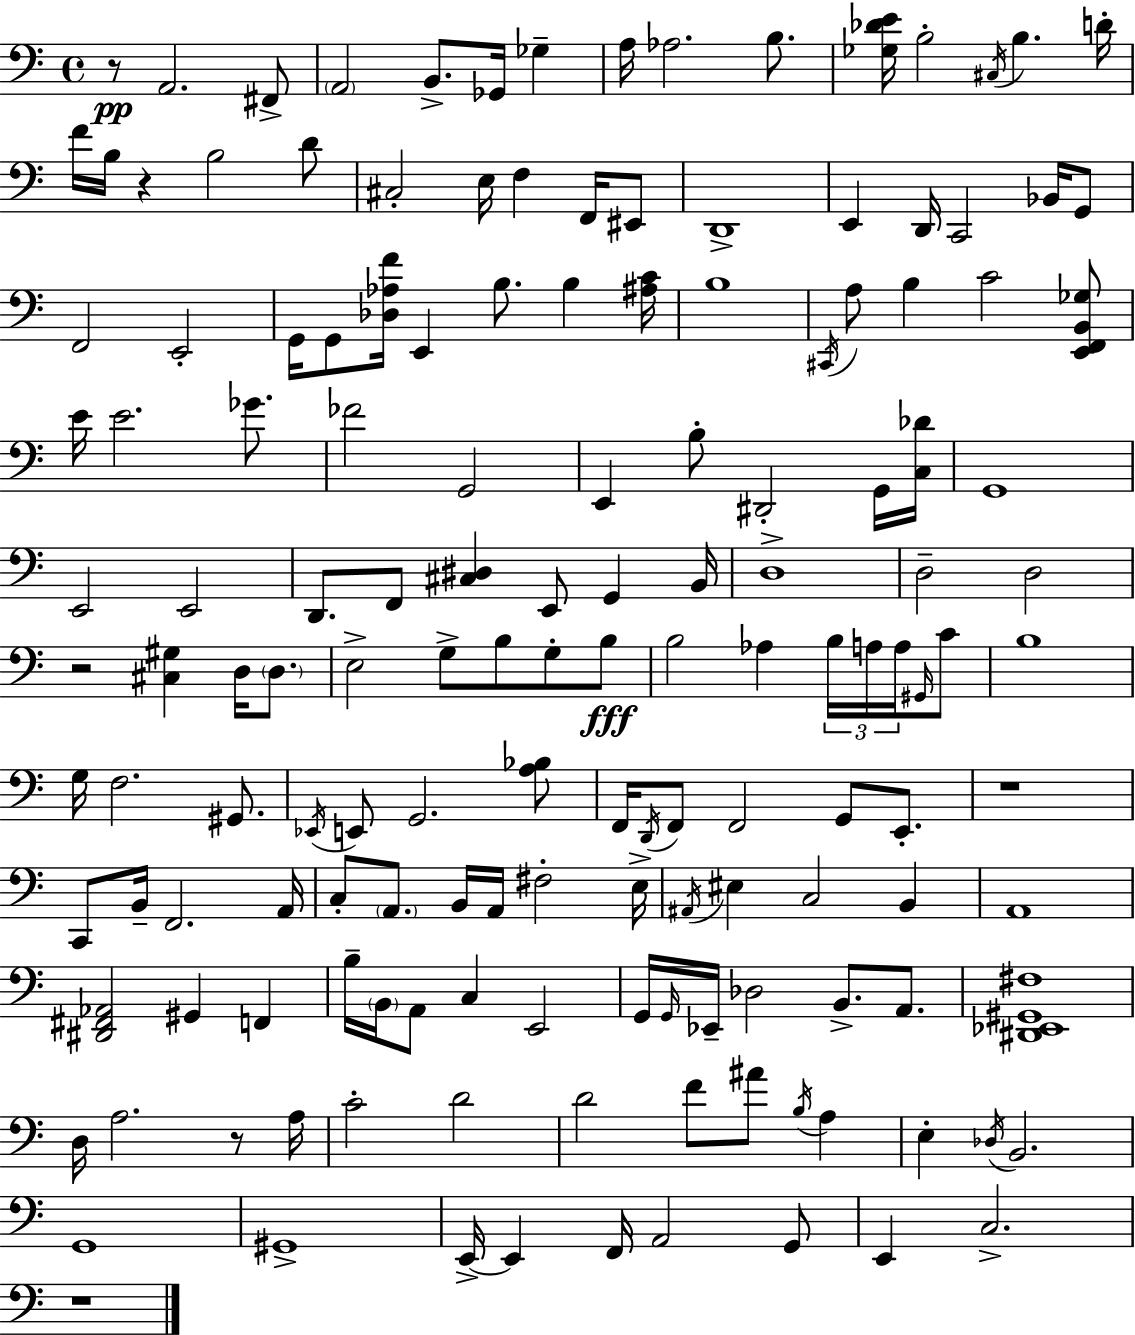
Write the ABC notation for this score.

X:1
T:
M:C
L:1/8
K:C clef=bass
!pp!z A,,6 !accent!^F,, | A,,4 !accent!B,,3/2 _G,,/2 !tenuto!_G,2 | A,/2 _A,6 B,3/2 | [_G,_DE]/2 .B,4 {/^C,/2} B,3 .=D/2 |
F/2 B,/2 z2 B,4 D | .^C,4 E,/2 F,2 F,,/2 ^E,, | !accent!D,,8 | E,,2 D,,/2 C,,4 _B,,/2 G,, |
F,,4 .E,,4 | G,,/2 G,, [_D,_A,F]/2 E,,2 B,3/2 B,2 [^A,C]/2 | B,8 | {/^C,,/2} A, B,2 =C4 [E,,F,,B,,_G,] |
E/2 E6 _G3/2 | _F4 G,,4 | E,,2 .B, .^D,,4 G,,/2 [C,_D]/2 | G,,8 |
E,,4 E,,4 | D,,3/2 F,, [^C,^D,]2 E,, G,,2 B,,/2 | !accent!D,8 | !tenuto!D,4 D,4 |
z4 [^C,^G,]2 D,/2 D,3/2 | !accent!E,4 !accent!G, B, .G, !fff!B, | B,4 _A,2 (3B,/2 =A,/2 =A,/2 {^G,,/2} C | B,8 |
G,/2 F,6 ^G,,3/2 | {/_E,,/2} =E,, G,,6 [A,_B,] | F,,/2 {/D,,/2} F,, F,,4 G,, .E,,3/2 | z8 |
C,, !tenuto!B,,/2 F,,6 A,,/2 | .C, A,,3/2 B,,/2 A,,/2 .^F,4 !accent!E,/2 | {/^A,,/2} ^E,2 C,4 B,,2 | A,,8 |
[^D,,^F,,_A,,]4 ^G,,2 =F,,2 | !tenuto!B,/2 B,,/2 A,, C,2 E,,4 | G,,/2 {G,,/2} !tenuto!_E,,/2 _D,4 !accent!B,,3/2 A,,3/2 | [^D,,_E,,^G,,^F,]8 |
D,/2 A,6 z A,/2 | .C4 D4 | D4 F ^A {/B,/2} =A,2 | .E,2 {/_D,/2} B,,6 |
G,,8 | !accent!^G,,8 | !accent!E,,/2- E,,2 F,,/2 A,,4 G,, | E,,2 !accent!C,6 |
z8 |]